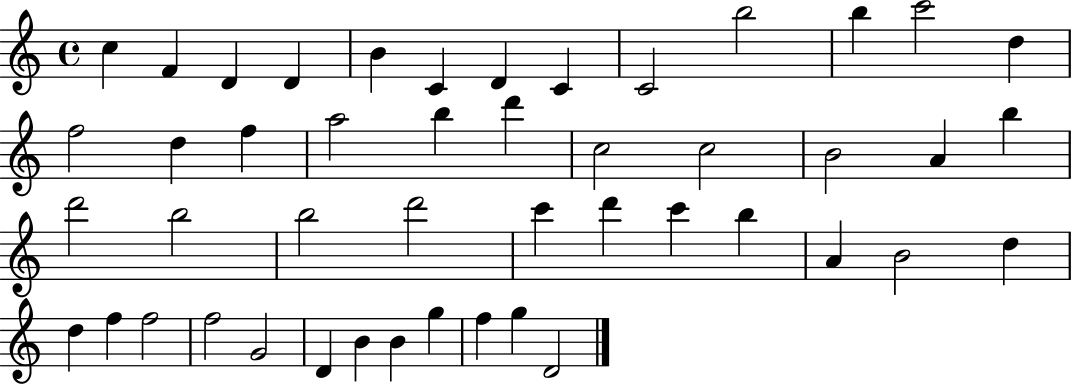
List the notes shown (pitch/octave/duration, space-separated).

C5/q F4/q D4/q D4/q B4/q C4/q D4/q C4/q C4/h B5/h B5/q C6/h D5/q F5/h D5/q F5/q A5/h B5/q D6/q C5/h C5/h B4/h A4/q B5/q D6/h B5/h B5/h D6/h C6/q D6/q C6/q B5/q A4/q B4/h D5/q D5/q F5/q F5/h F5/h G4/h D4/q B4/q B4/q G5/q F5/q G5/q D4/h